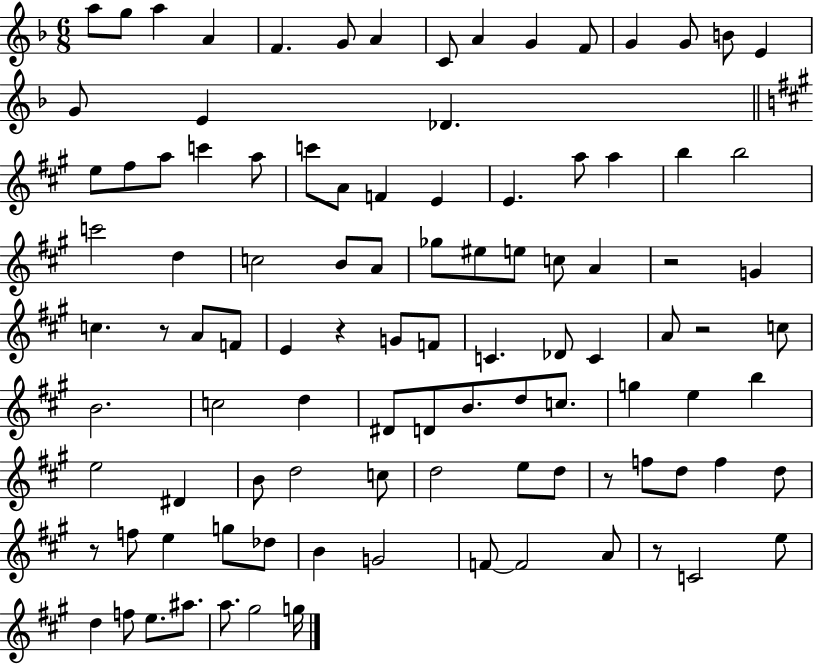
A5/e G5/e A5/q A4/q F4/q. G4/e A4/q C4/e A4/q G4/q F4/e G4/q G4/e B4/e E4/q G4/e E4/q Db4/q. E5/e F#5/e A5/e C6/q A5/e C6/e A4/e F4/q E4/q E4/q. A5/e A5/q B5/q B5/h C6/h D5/q C5/h B4/e A4/e Gb5/e E#5/e E5/e C5/e A4/q R/h G4/q C5/q. R/e A4/e F4/e E4/q R/q G4/e F4/e C4/q. Db4/e C4/q A4/e R/h C5/e B4/h. C5/h D5/q D#4/e D4/e B4/e. D5/e C5/e. G5/q E5/q B5/q E5/h D#4/q B4/e D5/h C5/e D5/h E5/e D5/e R/e F5/e D5/e F5/q D5/e R/e F5/e E5/q G5/e Db5/e B4/q G4/h F4/e F4/h A4/e R/e C4/h E5/e D5/q F5/e E5/e. A#5/e. A5/e. G#5/h G5/s